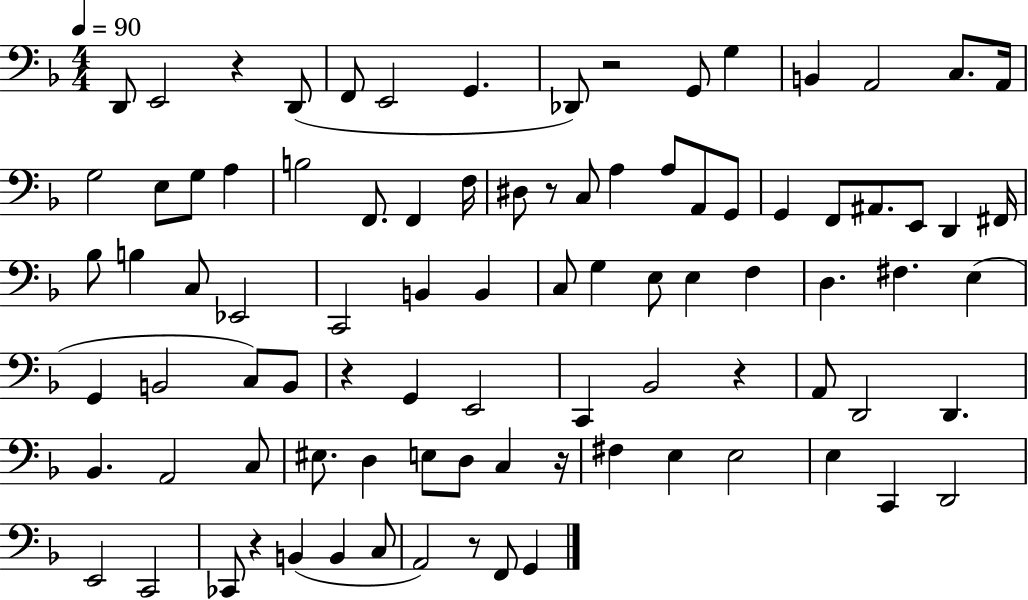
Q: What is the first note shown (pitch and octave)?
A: D2